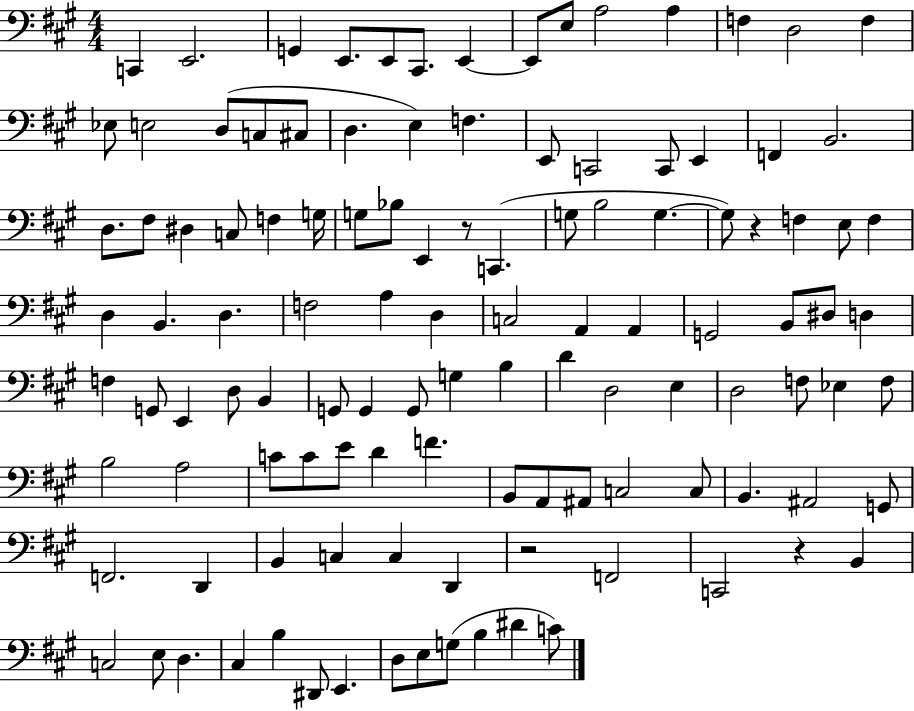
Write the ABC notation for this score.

X:1
T:
M:4/4
L:1/8
K:A clef=bass
=C,,2 E,,6 | =G,,2 E,,3/2 E,, C,,3/2 E,,2- | E,, E, A,4 A,2 | =F,2 D,4 =F,2 |
_E, =E,4 (D, =C, ^C, | D,3 E,2) =F,3 | E,, =C,,4 =C,, E,,2 | =F,,2 B,,6 |
D,3/2 F, ^D,2 =C, =F,2 =G,/2 | =G, _B, E,,2 z (=C,,3 | =G, B,4 =G,3- | =G,) z2 =F,2 E, =F,2 |
D,2 B,,3 D,3 | =F,4 A,2 D,2 | =C,4 A,,2 A,,2 | =G,,4 B,, ^D, =D,2 |
=F,2 =G,, E,,2 D, B,,2 | =G,, =G,,2 =G,, =G,2 B,2 | D2 D,4 E,2 | D,4 =F, _E,2 =F, |
B,4 A,4 | =C =C E D2 =F3 | B,, A,, ^A,, =C,4 =C, | B,,3 ^A,,4 =G,, |
=F,,6 D,,2 | B,,2 =C,2 =C,2 D,,2 | z4 =F,,4 | =C,,4 z2 B,,2 |
=C,4 E, D,3 | C,2 B,2 ^D,, E,,3 | D, E, (=G, B,2 ^D2 =C) |]